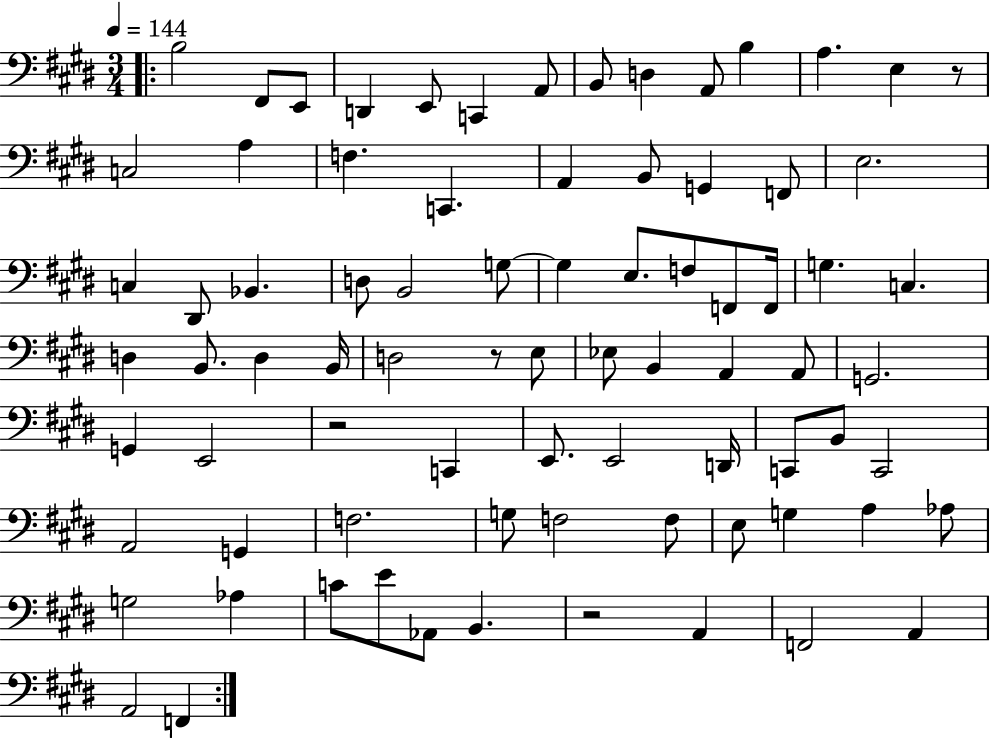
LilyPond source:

{
  \clef bass
  \numericTimeSignature
  \time 3/4
  \key e \major
  \tempo 4 = 144
  \repeat volta 2 { \bar ".|:" b2 fis,8 e,8 | d,4 e,8 c,4 a,8 | b,8 d4 a,8 b4 | a4. e4 r8 | \break c2 a4 | f4. c,4. | a,4 b,8 g,4 f,8 | e2. | \break c4 dis,8 bes,4. | d8 b,2 g8~ | g4 e8. f8 f,8 f,16 | g4. c4. | \break d4 b,8. d4 b,16 | d2 r8 e8 | ees8 b,4 a,4 a,8 | g,2. | \break g,4 e,2 | r2 c,4 | e,8. e,2 d,16 | c,8 b,8 c,2 | \break a,2 g,4 | f2. | g8 f2 f8 | e8 g4 a4 aes8 | \break g2 aes4 | c'8 e'8 aes,8 b,4. | r2 a,4 | f,2 a,4 | \break a,2 f,4 | }
}